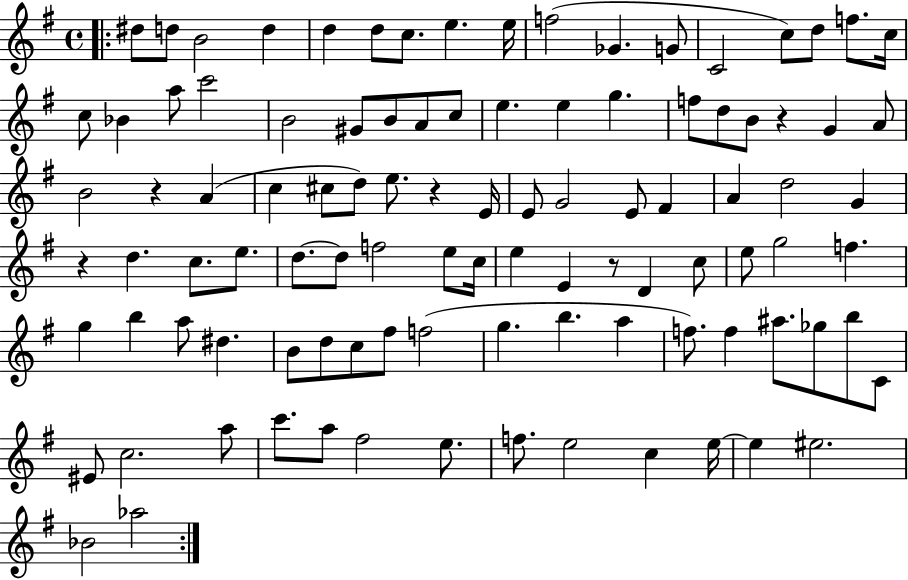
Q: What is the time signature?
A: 4/4